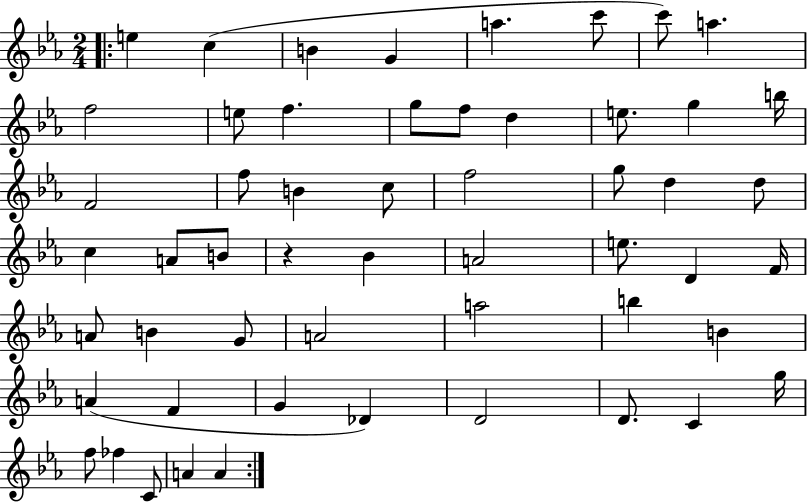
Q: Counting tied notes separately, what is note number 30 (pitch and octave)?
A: A4